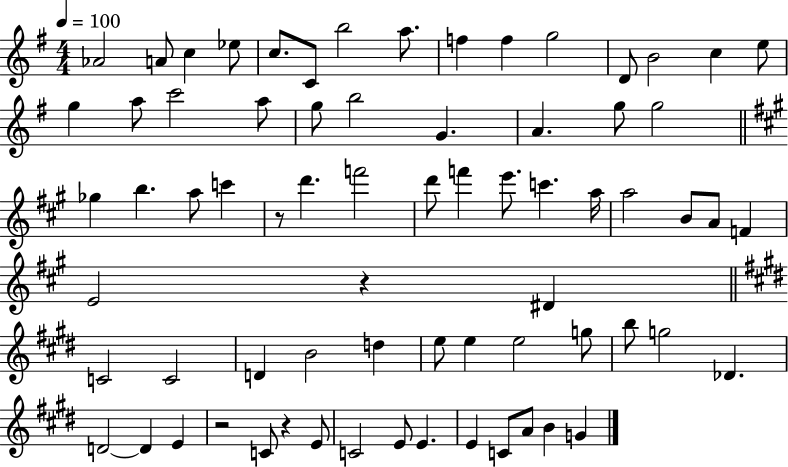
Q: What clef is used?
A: treble